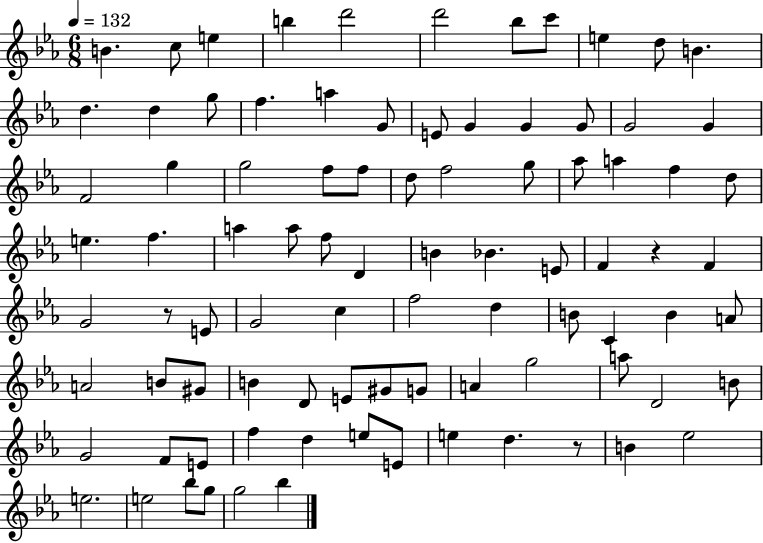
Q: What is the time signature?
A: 6/8